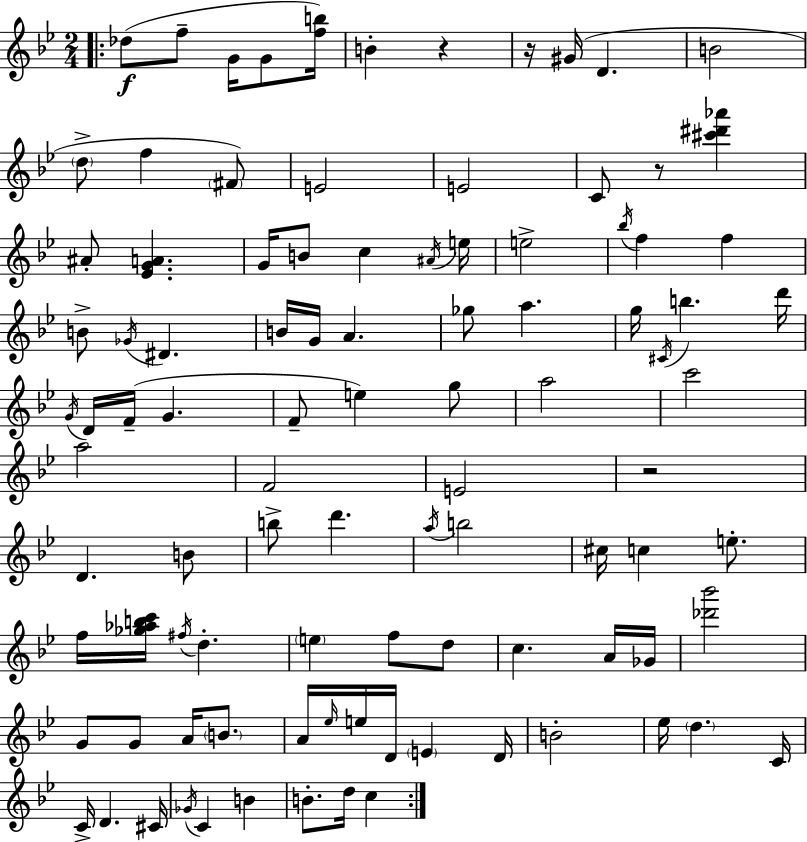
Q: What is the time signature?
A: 2/4